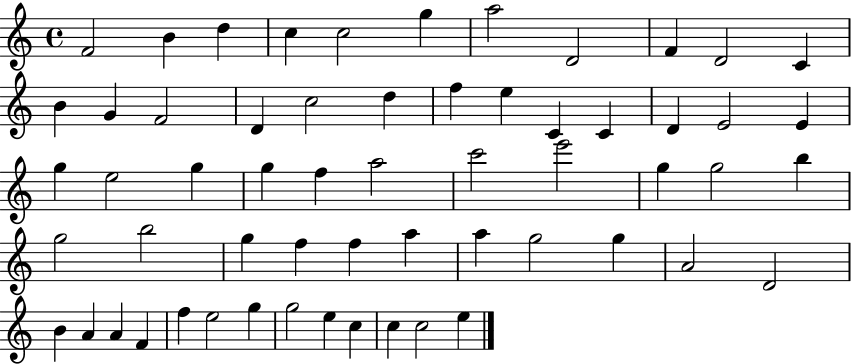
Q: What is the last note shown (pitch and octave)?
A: E5